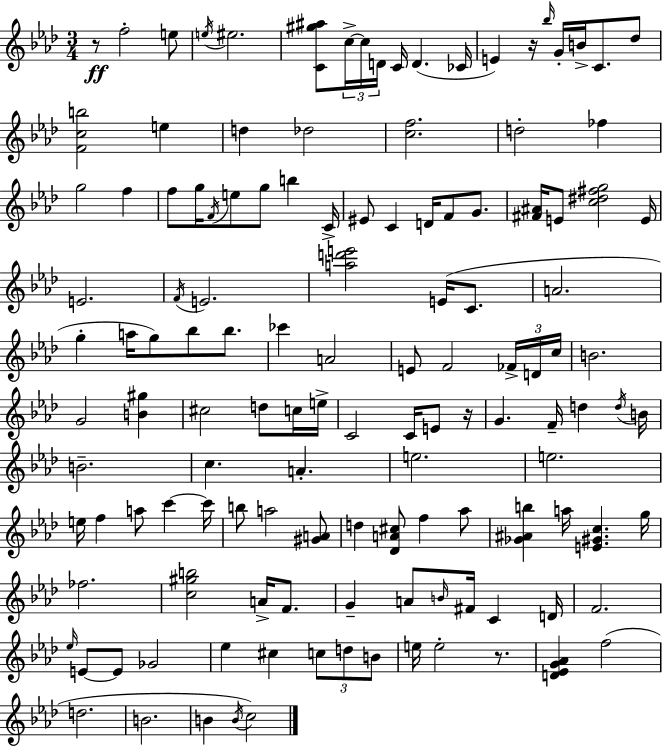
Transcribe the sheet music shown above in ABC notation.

X:1
T:
M:3/4
L:1/8
K:Ab
!ff!z .f4 =e | {/=e/2} ^e6 | [C^g^a] (3!accent!c/2- c/2 =D/2 C/2 (=D3 _C/2 | =E2) z/2 {b/2} .G/2 !accent!=B/2 C3/2 d |
[Fc=b]4 =e2 | =d2 _d4 | [cf]6 | .=d4 _f2 |
g4 f2 | f g/2 {/F/2} =e g =b2 !accent!C/2 | ^E C2 =D/2 F G3/2 | [^F^A]/2 =E [c^d^fg]4 =E/2 |
=E6 | {/F/2} =E6 | [=a=d'=e']4 (=E/2 C3/2 | =A6 |
.g2 =a/2 g) b b3/2 | _c'2 =A4 | =E F4 (3!accent!_F/2 =D/2 c/2 | =B6 |
G4 [=B^g]2 | ^c4 =d =c/2 !accent!=e/2 | C4 C/2 =E z/2 | G3 !tenuto!F/2 =d2 {/=d/2} =B/2 |
!tenuto!=B6 | c3 .=A3 | =e6 | =e6 |
=e/2 f2 =a c'2- c'/2 | =b =a4 [^G=A] | =d2 [_D=A^c] f2 _a | [_G^A=b]2 =a/2 [=E^Gc]3 =g/2 |
_f6 | [c^g=b]4 !accent!=A/2 F3/2 | !tenuto!G2 =A {=B/2} ^F/2 C2 =D/2 | F6 |
{e/2} =E- =E _G4 | e2 ^c2 (3=c =d =B | =e/2 .=e4 z3/2 | [=DEGA]2 (f4 |
=d6 | =B6 | =B2 {/=B/2} c4) |]